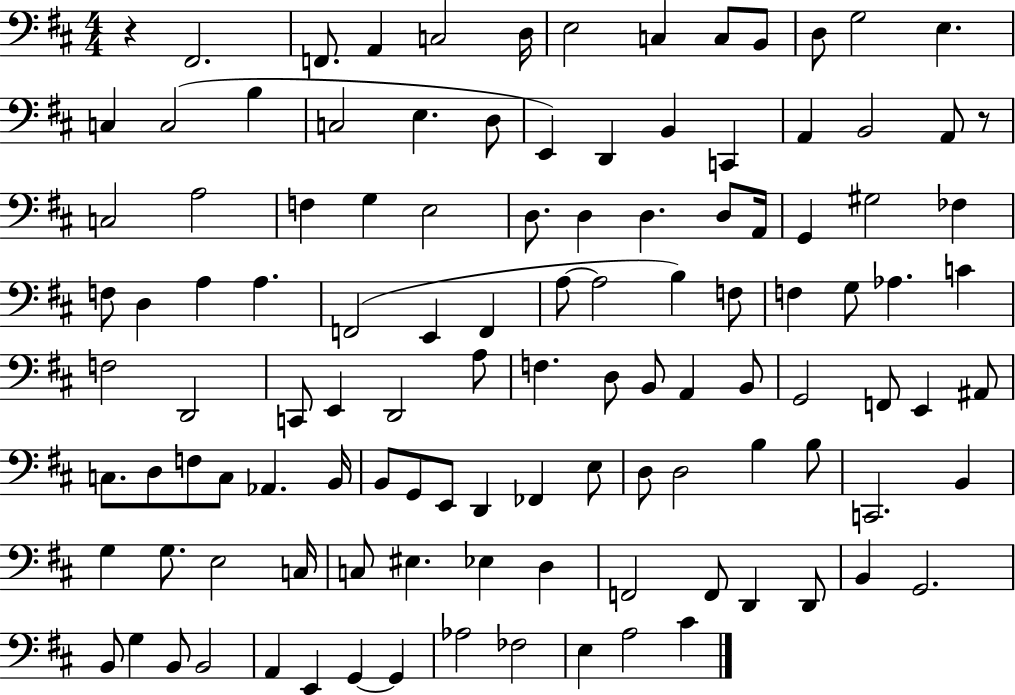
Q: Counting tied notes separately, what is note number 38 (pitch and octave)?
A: Fb3